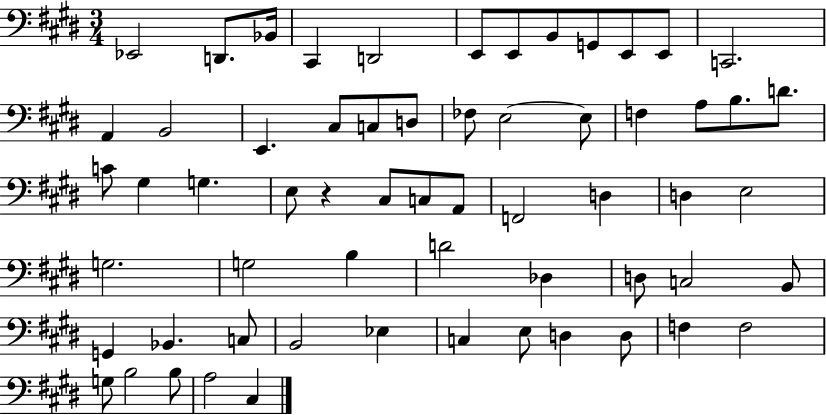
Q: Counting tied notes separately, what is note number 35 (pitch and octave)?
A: D3